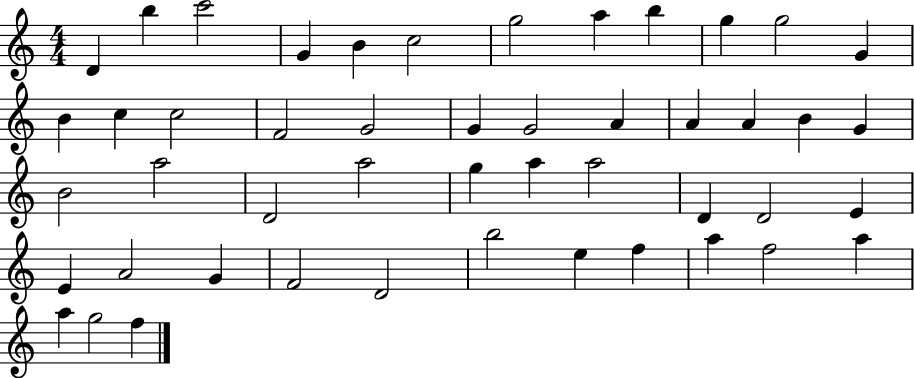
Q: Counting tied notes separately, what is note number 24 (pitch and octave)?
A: G4